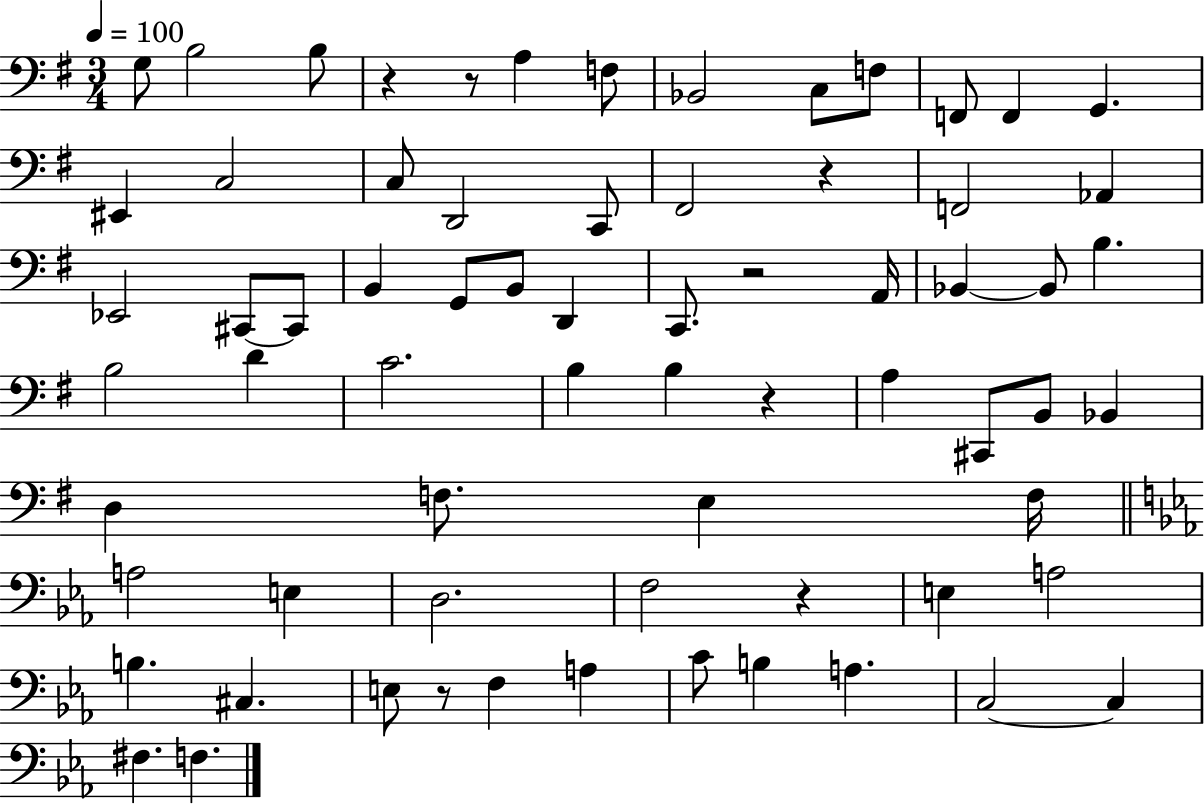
X:1
T:
M:3/4
L:1/8
Q:1/4=100
K:G clef=bass
G, B,4 B, | z2 z A,2 =F, | _B,,4 C, =F, | =F,, =F,,2 G,,3 |
^E,,2 C,4 | C, D,,4 C,, | F,,4 z2 | =F,,4 _A,,2 |
_E,,4 ^C,,- ^C,, | B,,2 G,, B,, D,,2 | C,,3/2 z4 A,,/2 | _B,,2- _B,, =B,3 |
B,4 D2 | C6 | B,2 B,2 z2 | A,2 ^C,, B,, _B,,2 |
D,2 =F,3/2 E,2 =F,/2 ||
K:Cm clef=bass
=A,4 =E,2 | D,6 | F,4 z2 | =E,2 =A,4 |
=B,3 ^C,3 | =E, z F,2 =A,2 | C =B,2 =A,3 | C,4- C,2 |
^F,3 =F,3 |]